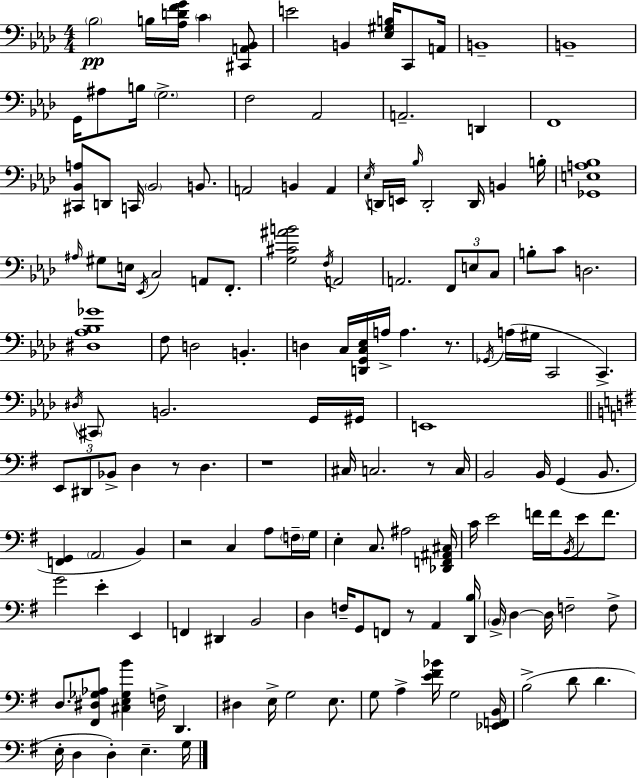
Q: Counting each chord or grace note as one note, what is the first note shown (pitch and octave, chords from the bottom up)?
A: Bb3